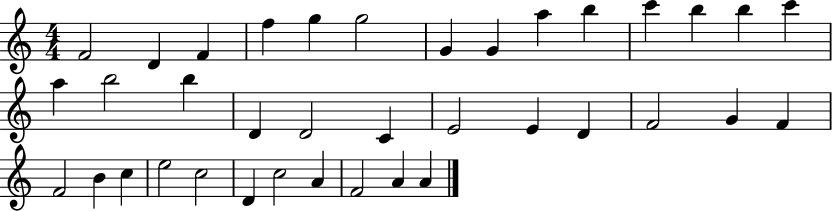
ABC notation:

X:1
T:
M:4/4
L:1/8
K:C
F4 D2 F2 | f2 g2 g4 | G2 G2 a2 b2 | c'2 b2 b2 c'2 |
a2 b4 b2 | D2 D4 C2 | E4 E2 D2 | F4 G2 F2 |
F4 B2 c2 | e4 c4 | D2 c4 A2 | F4 A2 A2 |]